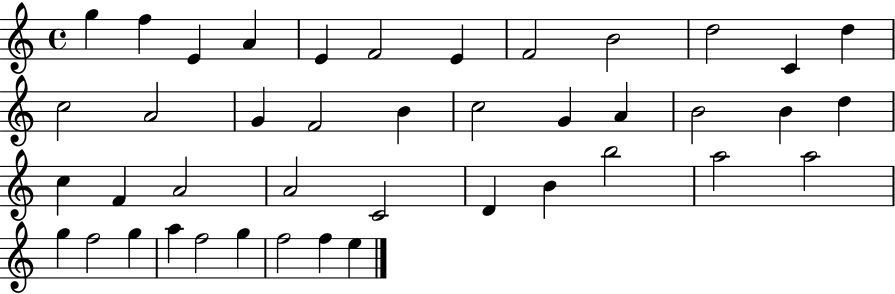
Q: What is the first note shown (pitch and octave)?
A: G5